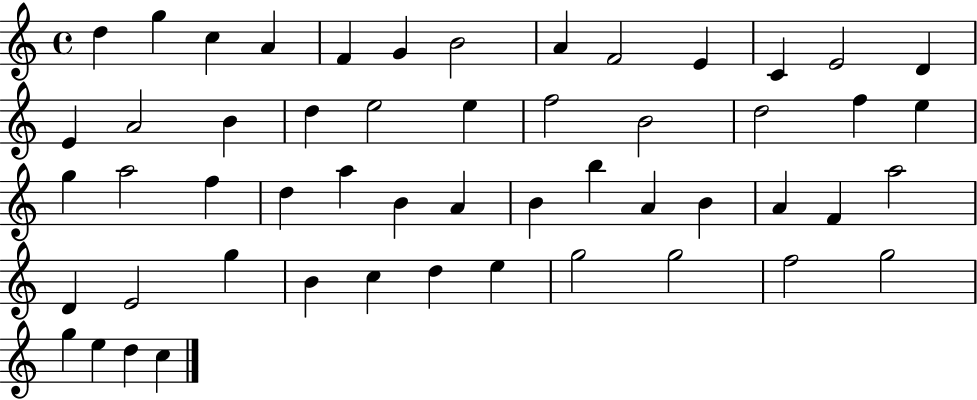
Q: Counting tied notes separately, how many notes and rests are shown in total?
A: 53